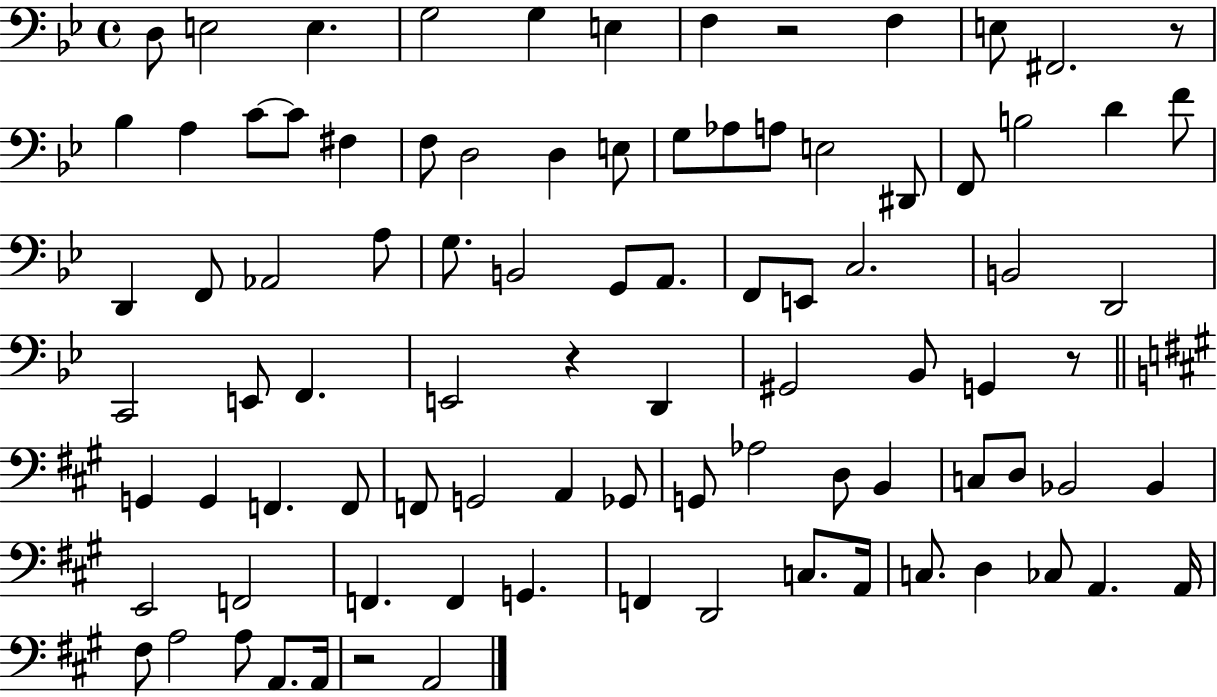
{
  \clef bass
  \time 4/4
  \defaultTimeSignature
  \key bes \major
  d8 e2 e4. | g2 g4 e4 | f4 r2 f4 | e8 fis,2. r8 | \break bes4 a4 c'8~ c'8 fis4 | f8 d2 d4 e8 | g8 aes8 a8 e2 dis,8 | f,8 b2 d'4 f'8 | \break d,4 f,8 aes,2 a8 | g8. b,2 g,8 a,8. | f,8 e,8 c2. | b,2 d,2 | \break c,2 e,8 f,4. | e,2 r4 d,4 | gis,2 bes,8 g,4 r8 | \bar "||" \break \key a \major g,4 g,4 f,4. f,8 | f,8 g,2 a,4 ges,8 | g,8 aes2 d8 b,4 | c8 d8 bes,2 bes,4 | \break e,2 f,2 | f,4. f,4 g,4. | f,4 d,2 c8. a,16 | c8. d4 ces8 a,4. a,16 | \break fis8 a2 a8 a,8. a,16 | r2 a,2 | \bar "|."
}